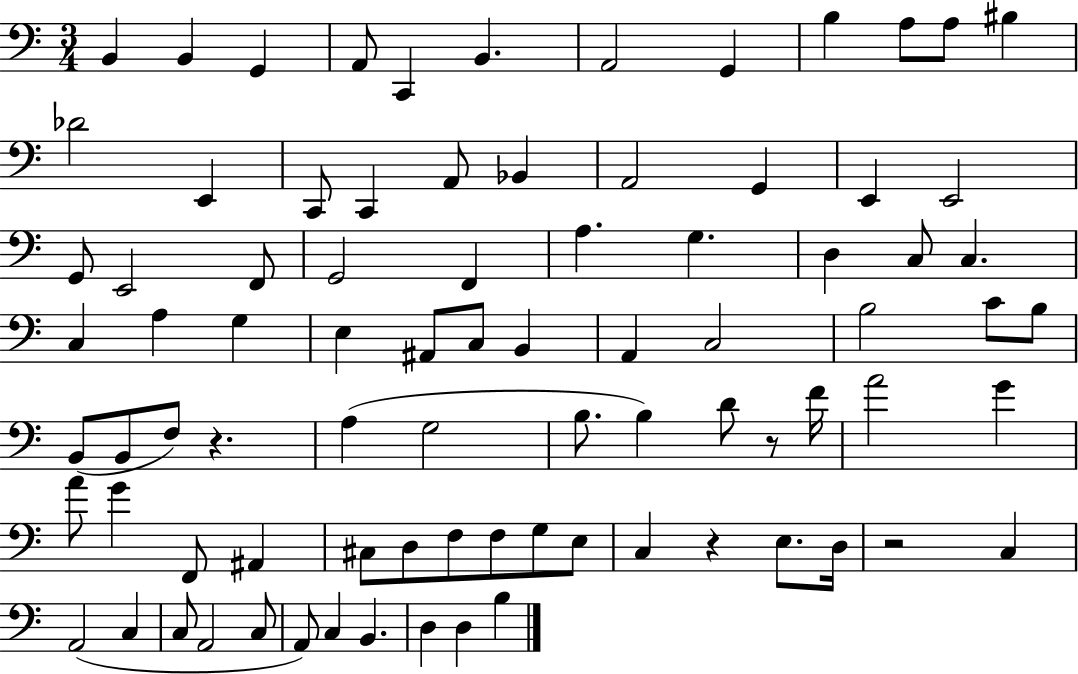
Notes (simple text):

B2/q B2/q G2/q A2/e C2/q B2/q. A2/h G2/q B3/q A3/e A3/e B#3/q Db4/h E2/q C2/e C2/q A2/e Bb2/q A2/h G2/q E2/q E2/h G2/e E2/h F2/e G2/h F2/q A3/q. G3/q. D3/q C3/e C3/q. C3/q A3/q G3/q E3/q A#2/e C3/e B2/q A2/q C3/h B3/h C4/e B3/e B2/e B2/e F3/e R/q. A3/q G3/h B3/e. B3/q D4/e R/e F4/s A4/h G4/q A4/e G4/q F2/e A#2/q C#3/e D3/e F3/e F3/e G3/e E3/e C3/q R/q E3/e. D3/s R/h C3/q A2/h C3/q C3/e A2/h C3/e A2/e C3/q B2/q. D3/q D3/q B3/q